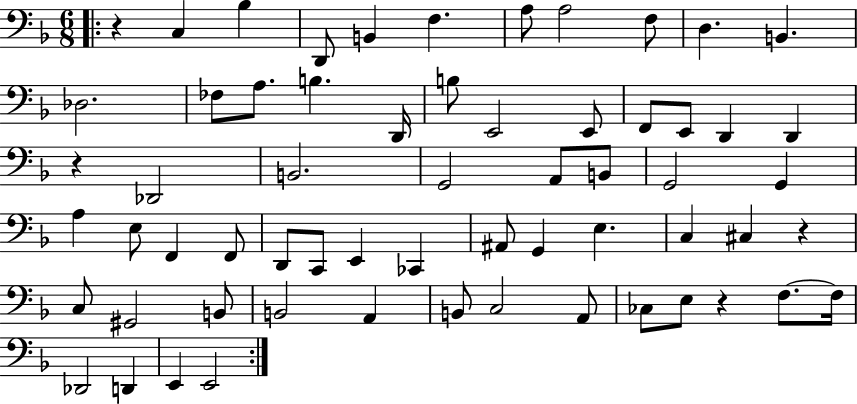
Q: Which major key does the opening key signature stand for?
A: F major